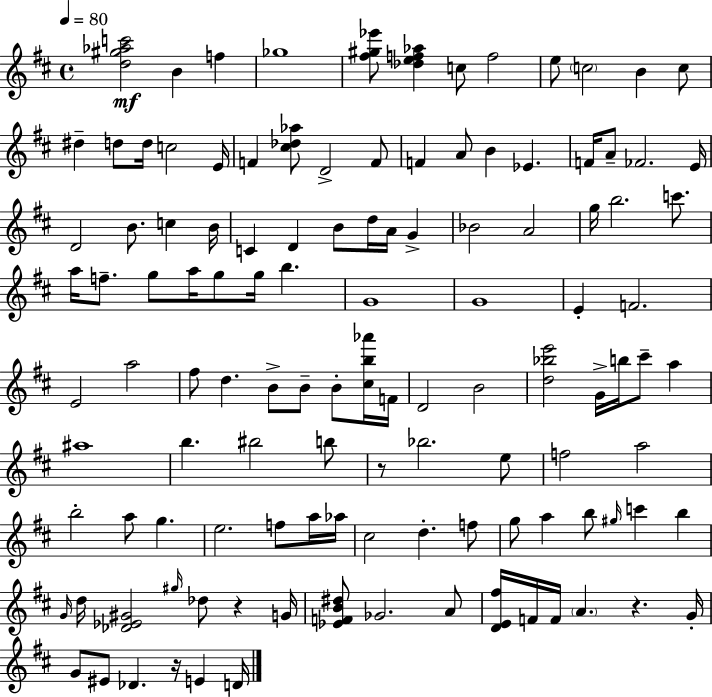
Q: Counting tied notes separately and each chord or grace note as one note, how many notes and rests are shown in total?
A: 118